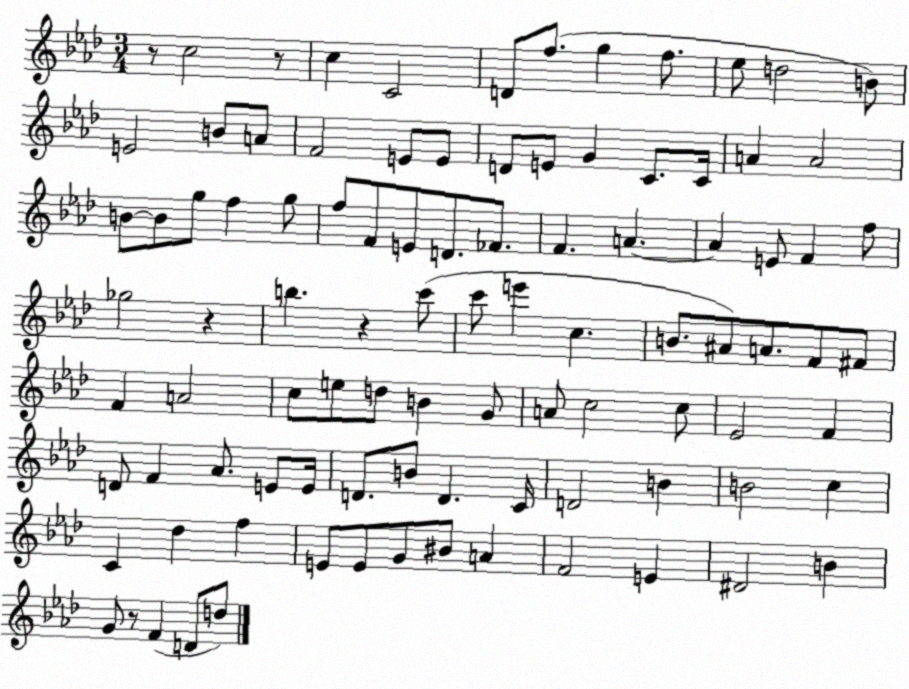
X:1
T:
M:3/4
L:1/8
K:Ab
z c4 z | c2 C4 | =D (f3/2 g2 f3/2 | e =d4 =B) |
=E4 =B =A | F4 =E =E | =D =E G2 C3/2 C/2 | =A2 =A4 |
=B- =B g f2 g | f F =E =D3/2 _F3/2 | F3 =A3- | =A2 =E F2 f |
_g4 z2 | =b3 z2 (c' | c' =e'2 c3 | =B3/2 ^A) =A3/2 F ^F |
F2 =A4 | c =e =d =B2 G | =A c4 c | E4 F2 |
=D F2 A3/2 =E =E/2 | =D3/2 =B =D3 C/2 | =D4 =B2 | =B4 c2 |
C2 d2 f2 | =E =E G ^B =A2 | F4 =E2 | ^D4 =B2 |
G z (F2 =D =d) |]